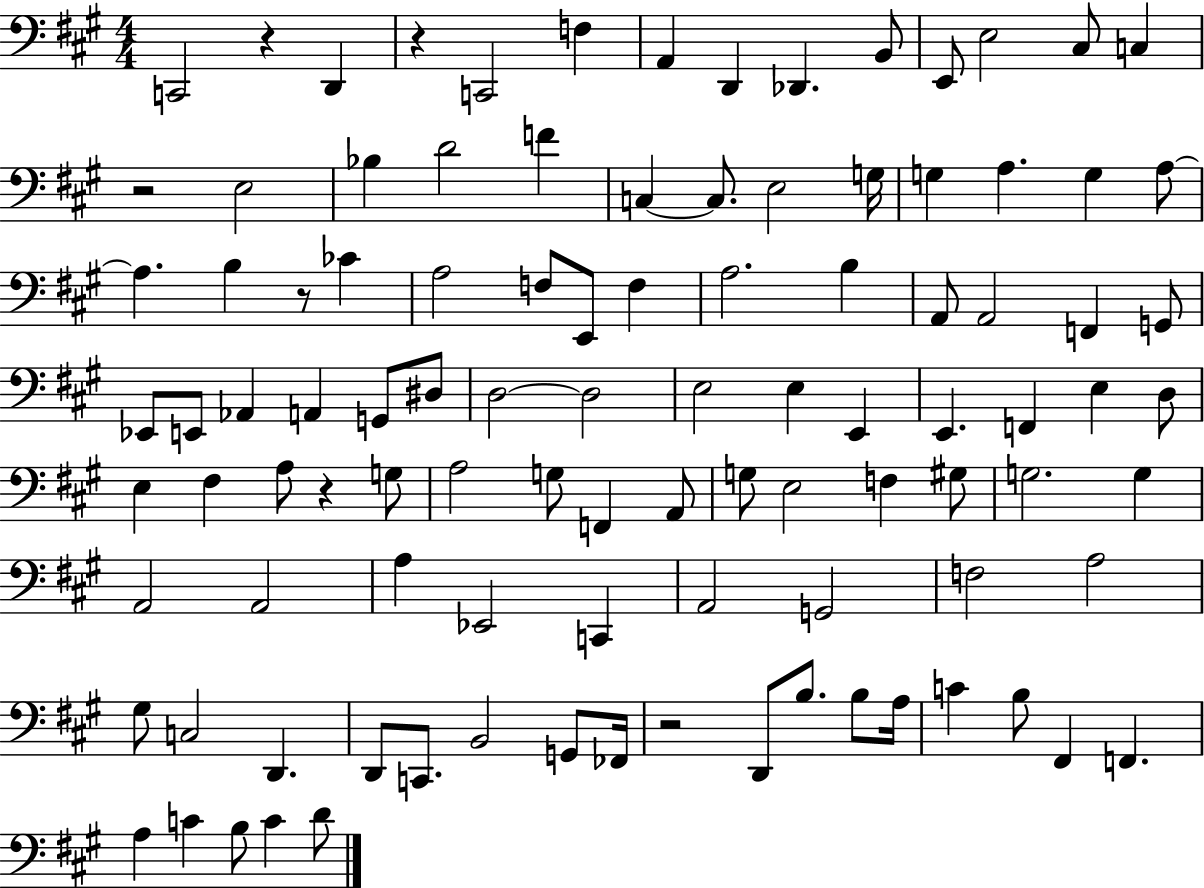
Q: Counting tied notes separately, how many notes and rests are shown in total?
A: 102